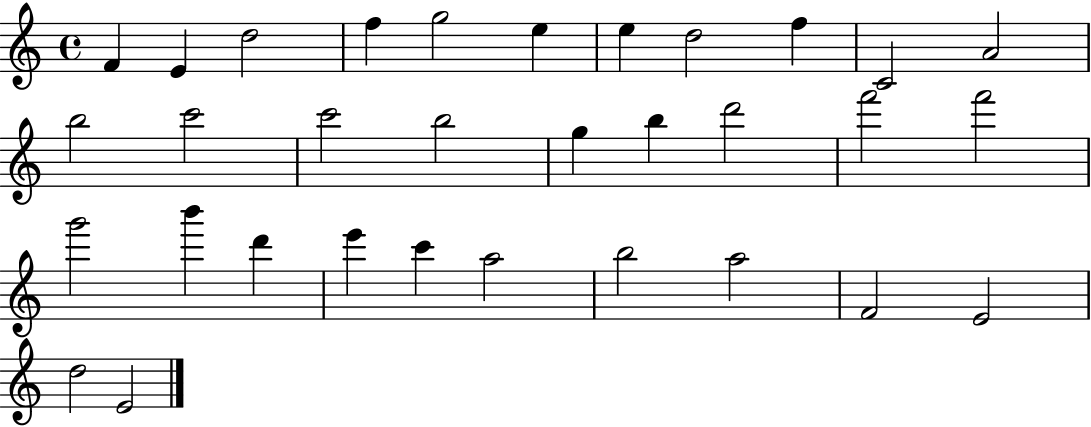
X:1
T:
M:C
L:1/8
K:C
F2 E2 d4 | f2 g4 e2 | e2 d4 f2 | C4 A4 |
b4 c'4 | c'4 b4 | g2 b2 d'4 | f'4 f'4 |
g'4 b'2 d'2 | e'2 c'2 a4 | b4 a4 | F4 E4 |
d4 E4 |]